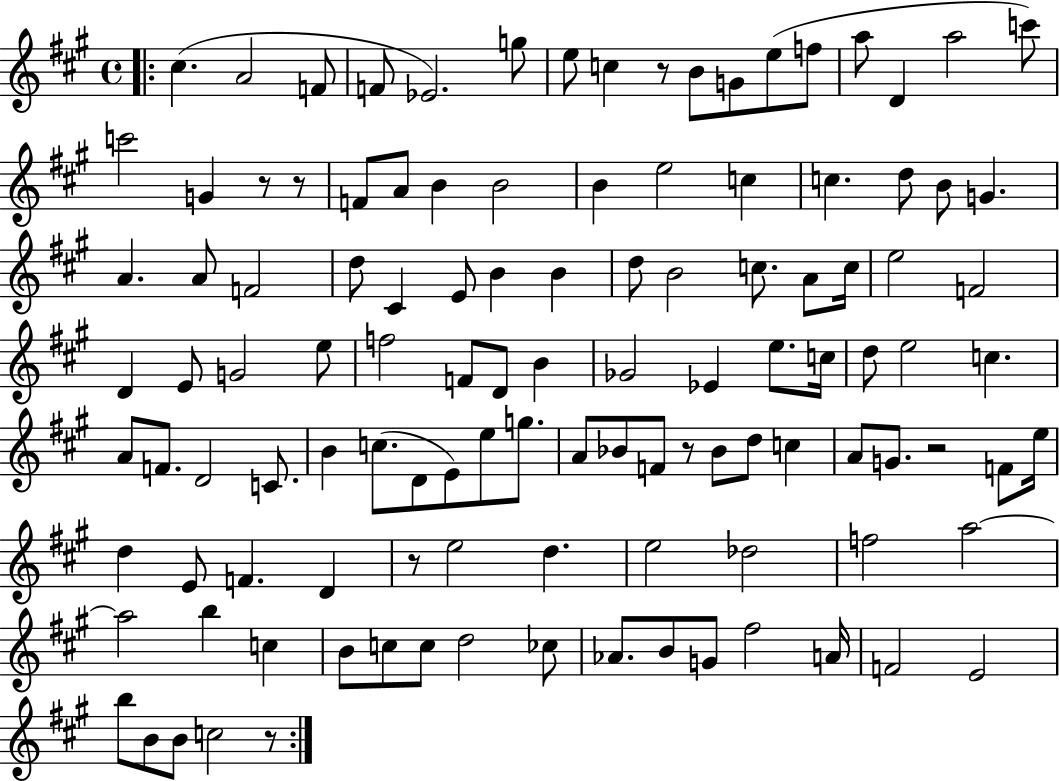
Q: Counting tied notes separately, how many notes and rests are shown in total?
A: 115